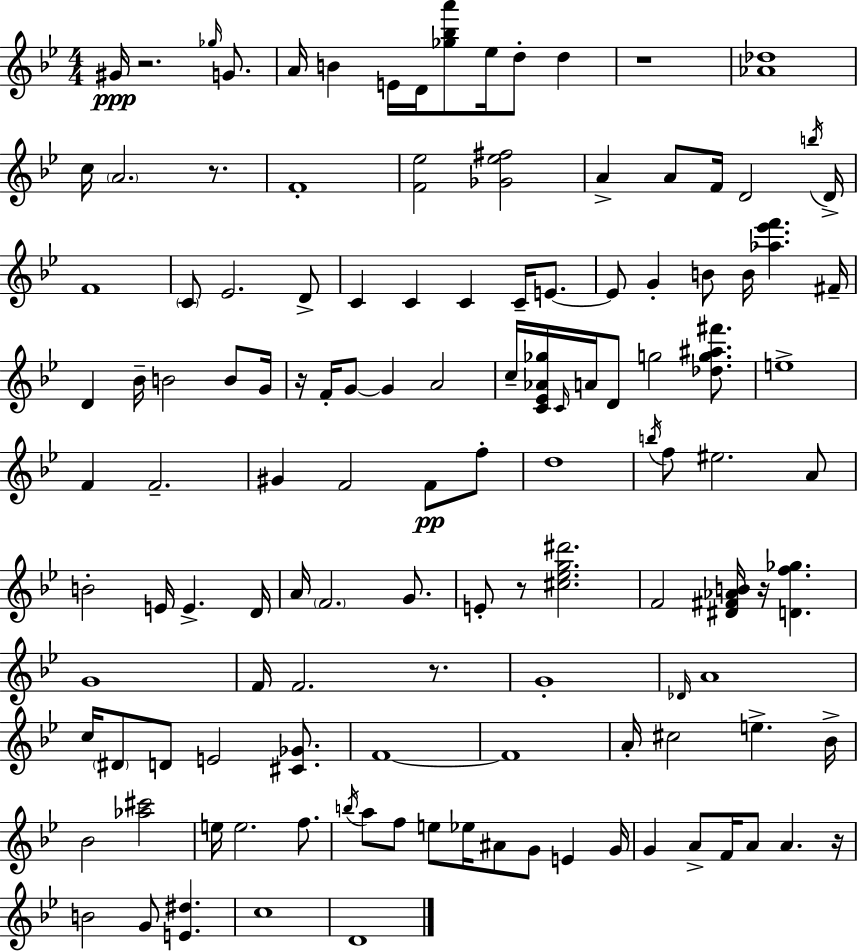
G#4/s R/h. {Gb5/s} G4/e. A4/s B4/q E4/s D4/s [Gb5,Bb5,A6]/e Eb5/s D5/e D5/q R/w [Ab4,Db5]/w C5/s A4/h. R/e. F4/w [F4,Eb5]/h [Gb4,Eb5,F#5]/h A4/q A4/e F4/s D4/h {B5/s} D4/s F4/w C4/e Eb4/h. D4/e C4/q C4/q C4/q C4/s E4/e. E4/e G4/q B4/e B4/s [Ab5,Eb6,F6]/q. F#4/s D4/q Bb4/s B4/h B4/e G4/s R/s F4/s G4/e G4/q A4/h C5/s [C4,Eb4,Ab4,Gb5]/s {C4/s} A4/s D4/e G5/h [Db5,G5,A#5,F#6]/e. E5/w F4/q F4/h. G#4/q F4/h F4/e F5/e D5/w {B5/s} F5/e E#5/h. A4/e B4/h E4/s E4/q. D4/s A4/s F4/h. G4/e. E4/e R/e [C#5,Eb5,G5,D#6]/h. F4/h [D#4,F#4,Ab4,B4]/s R/s [D4,F5,Gb5]/q. G4/w F4/s F4/h. R/e. G4/w {Db4/s} A4/w C5/s D#4/e D4/e E4/h [C#4,Gb4]/e. F4/w F4/w A4/s C#5/h E5/q. Bb4/s Bb4/h [Ab5,C#6]/h E5/s E5/h. F5/e. {B5/s} A5/e F5/e E5/e Eb5/s A#4/e G4/e E4/q G4/s G4/q A4/e F4/s A4/e A4/q. R/s B4/h G4/e [E4,D#5]/q. C5/w D4/w